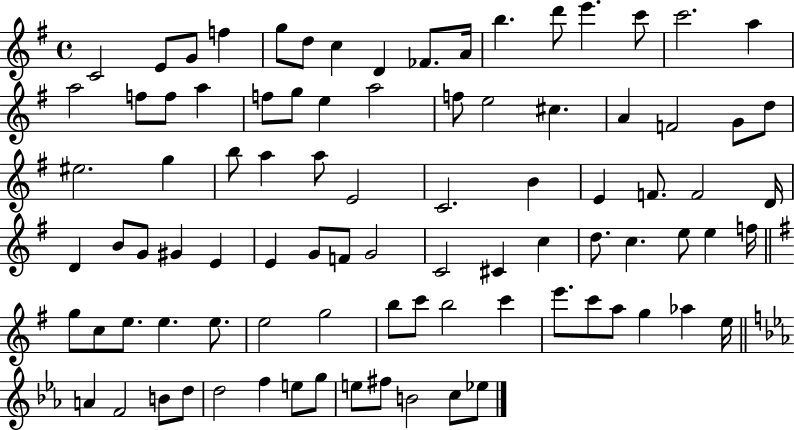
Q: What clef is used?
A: treble